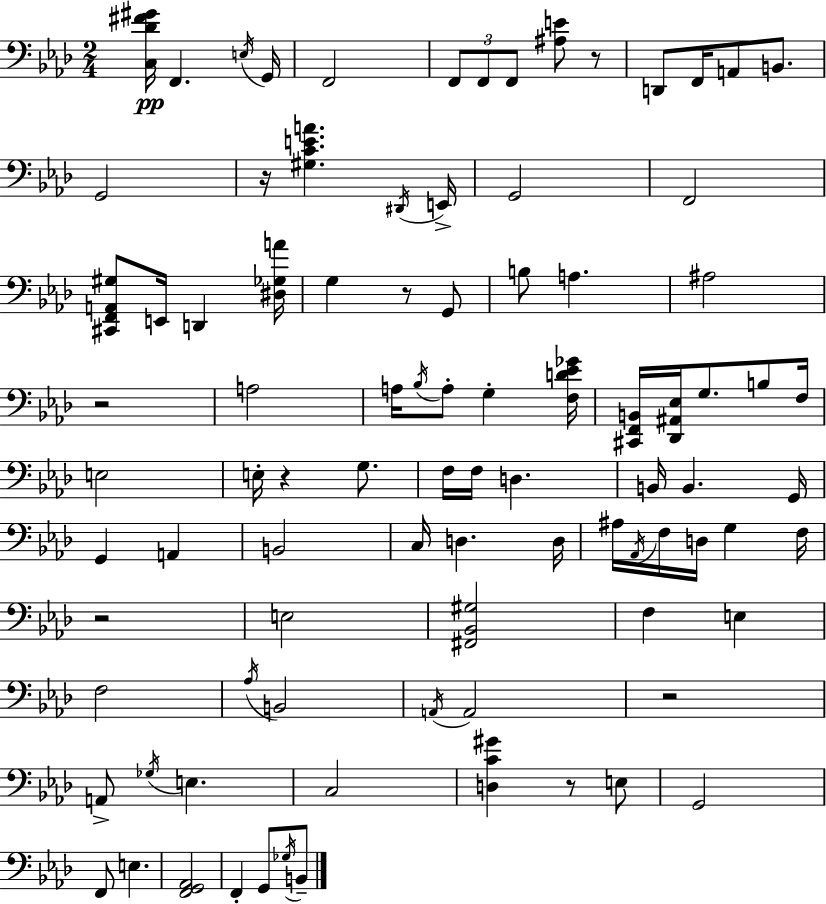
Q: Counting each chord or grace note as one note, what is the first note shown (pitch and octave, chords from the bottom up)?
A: [C3,Db4,F#4,G#4]